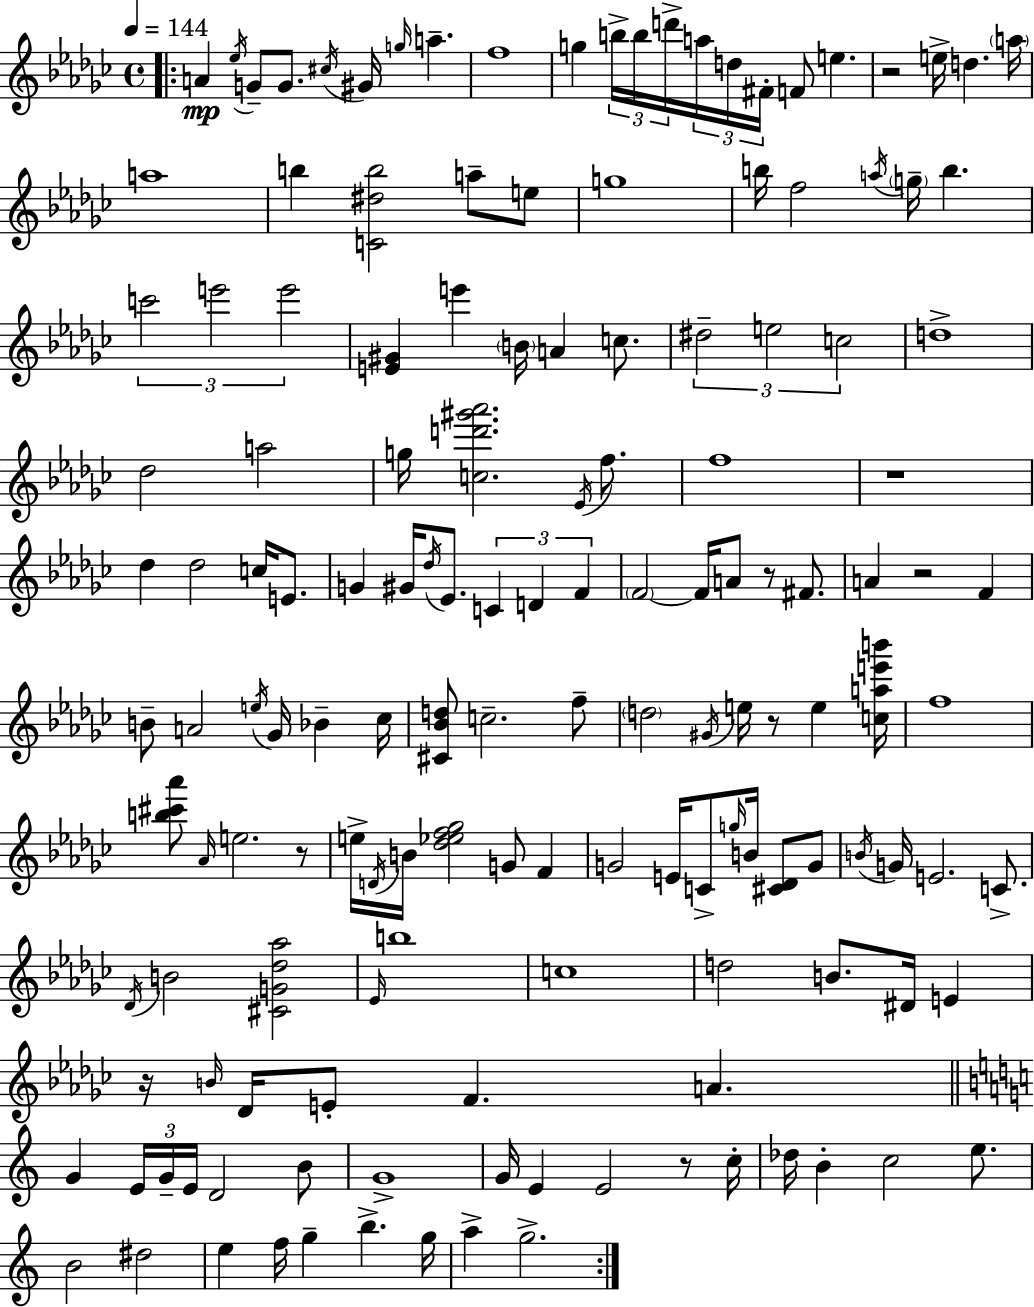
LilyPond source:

{
  \clef treble
  \time 4/4
  \defaultTimeSignature
  \key ees \minor
  \tempo 4 = 144
  \repeat volta 2 { \bar ".|:" a'4\mp \acciaccatura { ees''16 } g'8-- g'8. \acciaccatura { cis''16 } gis'16 \grace { g''16 } a''4.-- | f''1 | g''4 \tuplet 3/2 { b''16-> b''16 d'''16-> } \tuplet 3/2 { a''16 d''16 fis'16-. } f'8 e''4. | r2 e''16-> d''4. \parenthesize a''16 | \break a''1 | b''4 <c' dis'' b''>2 a''8-- e''8 | g''1 | b''16 f''2 \acciaccatura { a''16 } \parenthesize g''16-- b''4. | \break \tuplet 3/2 { c'''2 e'''2 e'''2 } | <e' gis'>4 e'''4 \parenthesize b'16 a'4 c''8. | \tuplet 3/2 { dis''2-- e''2 c''2 } | d''1-> | \break des''2 a''2 | g''16 <c'' d''' gis''' aes'''>2. \acciaccatura { ees'16 } f''8. | f''1 | r1 | \break des''4 des''2 c''16 e'8. | g'4 gis'16 \acciaccatura { des''16 } ees'8. \tuplet 3/2 { c'4 d'4 f'4 } | \parenthesize f'2~ f'16 a'8 r8 fis'8. | a'4 r2 f'4 | \break b'8-- a'2 \acciaccatura { e''16 } ges'16 bes'4-- ces''16 | <cis' bes' d''>8 c''2.-- f''8-- | \parenthesize d''2 \acciaccatura { gis'16 } e''16 r8 e''4 <c'' a'' e''' b'''>16 | f''1 | \break <b'' cis''' aes'''>8 \grace { aes'16 } e''2. r8 | e''16-> \acciaccatura { d'16 } b'16 <des'' ees'' f'' ges''>2 g'8 f'4 | g'2 e'16 c'8-> \grace { g''16 } b'16 <cis' des'>8 g'8 | \acciaccatura { b'16 } g'16 e'2. c'8.-> | \break \acciaccatura { des'16 } b'2 <cis' g' des'' aes''>2 | \grace { ees'16 } b''1 | c''1 | d''2 b'8. dis'16 e'4 | \break r16 \grace { b'16 } des'16 e'8-. f'4. a'4. | \bar "||" \break \key c \major g'4 \tuplet 3/2 { e'16 g'16-- e'16 } d'2 b'8 | g'1-> | g'16 e'4 e'2 r8 c''16-. | des''16 b'4-. c''2 e''8. | \break b'2 dis''2 | e''4 f''16 g''4-- b''4.-> g''16 | a''4-> g''2.-> | }
}